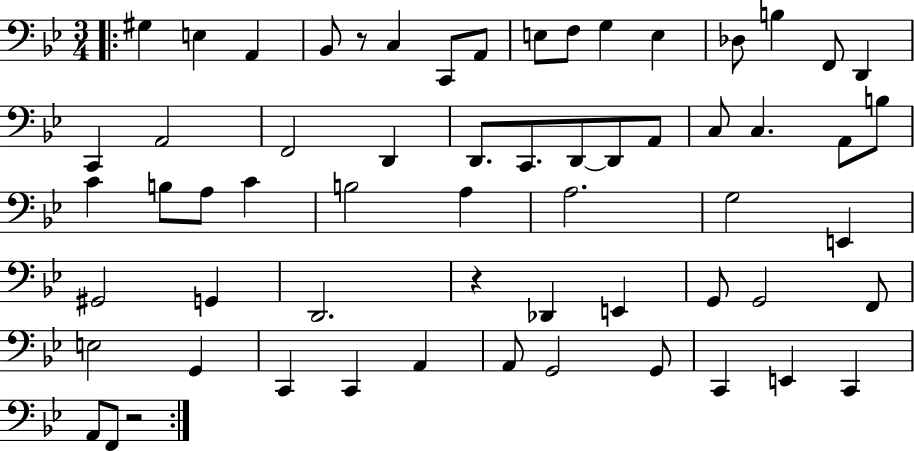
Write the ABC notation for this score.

X:1
T:
M:3/4
L:1/8
K:Bb clef=bass
|: ^G,2 =E,2 A,,2 | B,, z C,2 C,, A,, | =E, F, G,2 =E,2 | _D, =B,2 F,, =D,,2 |
C,,2 A,,4 | F,,4 D,,2 | D,,3/2 C,,3/2 D,,- D,, A,, | C, C,3 A,, =B, |
C2 =B, A, C2 | =B,4 A,2 | A,6 | G,4 =E,,2 |
^G,,4 =G,,2 | D,,6 | z2 _D,,2 =E,,2 | G,, G,,4 F,, |
=E,4 G,,2 | C,,2 C,,2 A,,2 | A,, G,,4 G,, | C,,2 =E,,2 C,,2 |
A,, F,, z4 :|